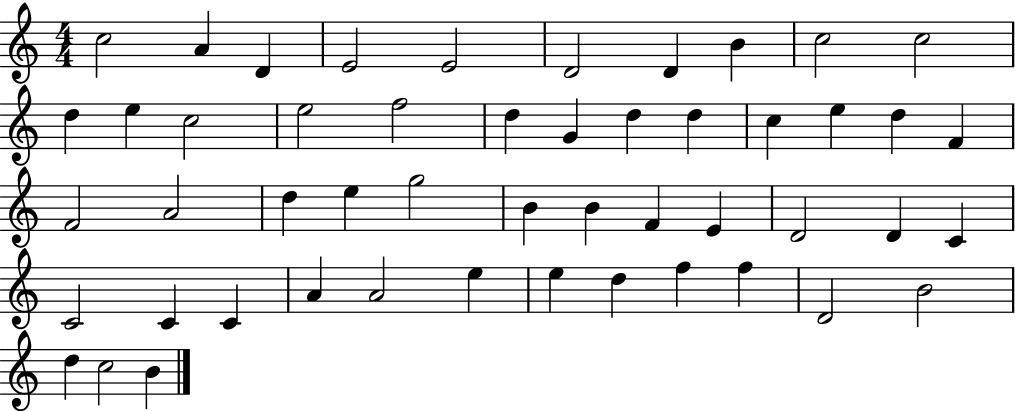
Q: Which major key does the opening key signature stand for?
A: C major